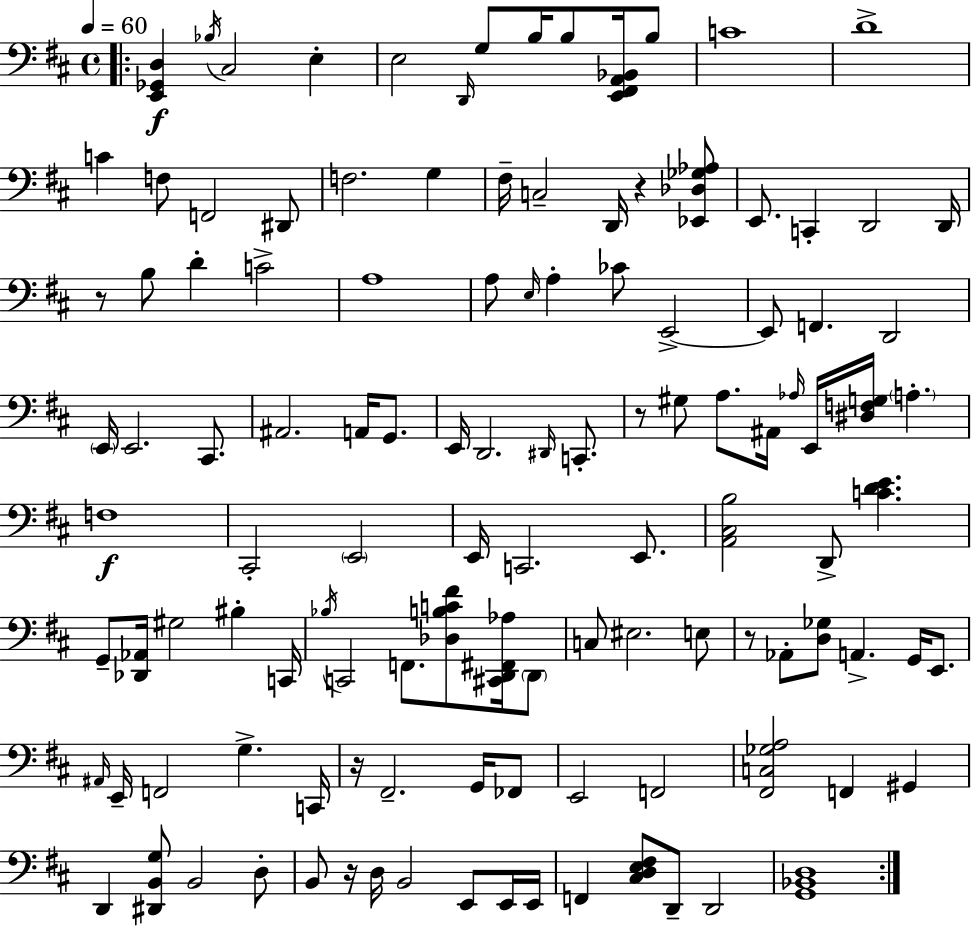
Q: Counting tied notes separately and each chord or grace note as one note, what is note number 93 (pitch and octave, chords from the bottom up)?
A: E2